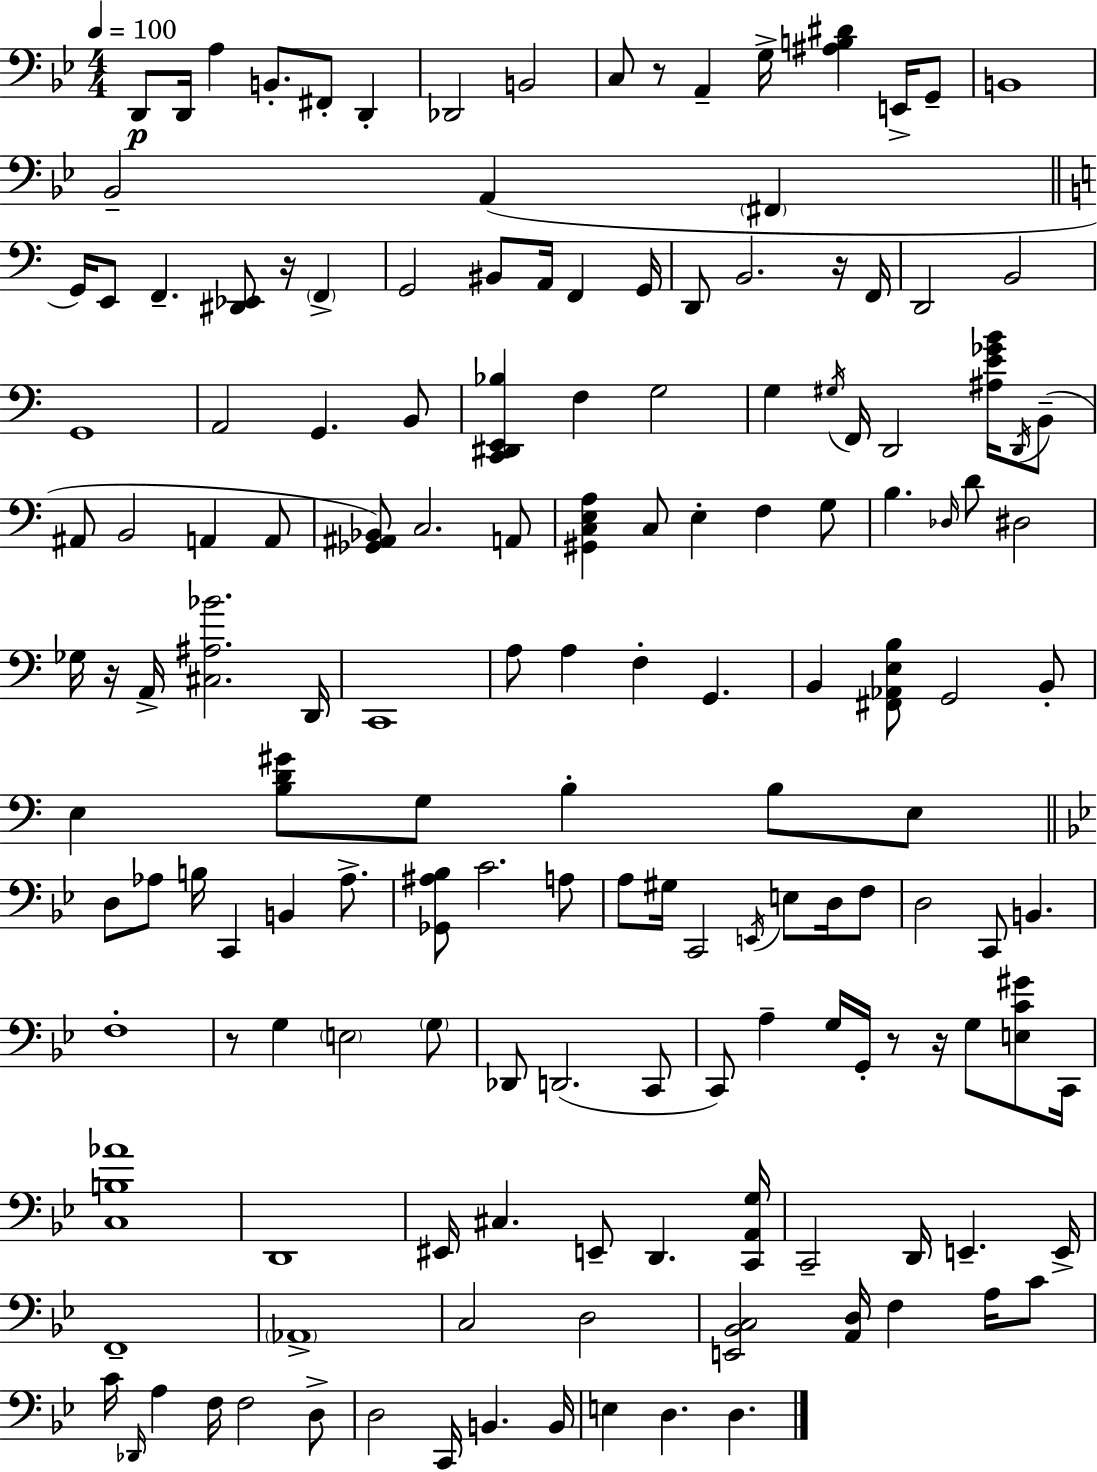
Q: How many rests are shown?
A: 7